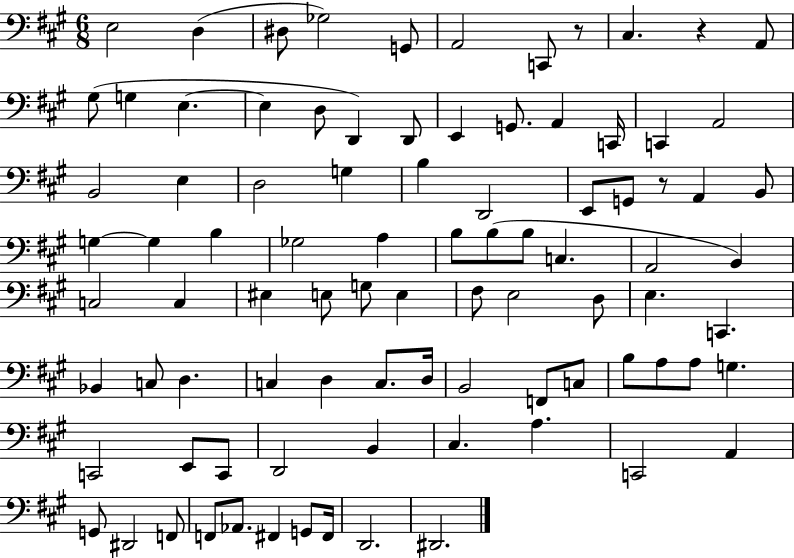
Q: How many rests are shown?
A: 3